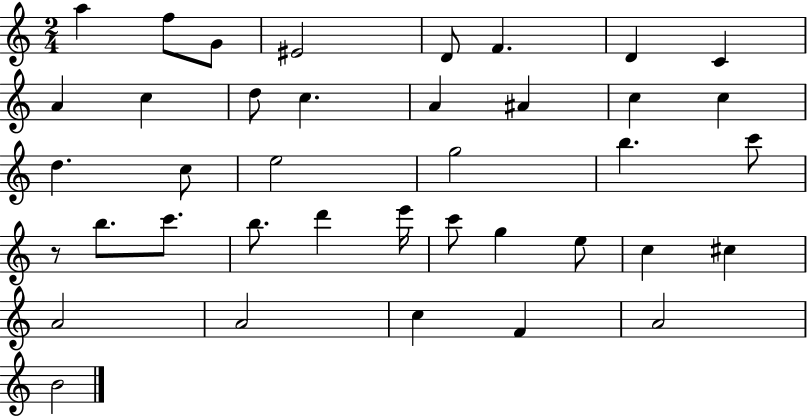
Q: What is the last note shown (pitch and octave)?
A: B4